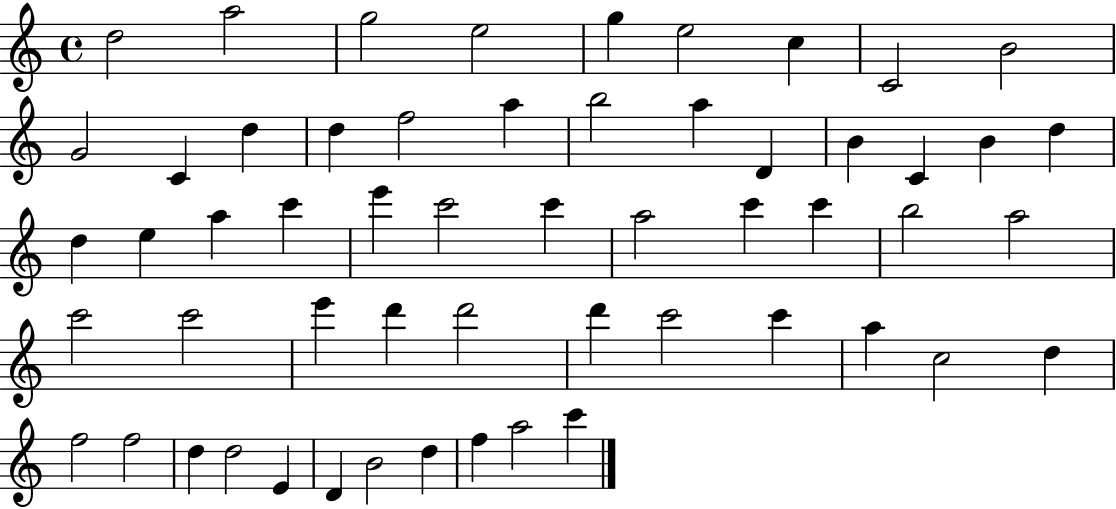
X:1
T:
M:C
L:1/8
K:C
d4 a4 | g4 e4 | g2 e4 c2 | C4 B4 |
G4 C2 d2 | d2 f4 a2 | b4 a2 D2 | B2 C2 B2 d2 |
d2 e2 a2 c'2 | e'2 c'4 c'2 | a4 c'2 c'2 | b4 a4 |
c'4 c'4 | e'2 d'2 d'4 | d'2 c'4 c'2 | a2 c4 d2 |
f4 f4 | d2 d4 E2 | D2 B4 d2 | f2 a4 c'2 |]